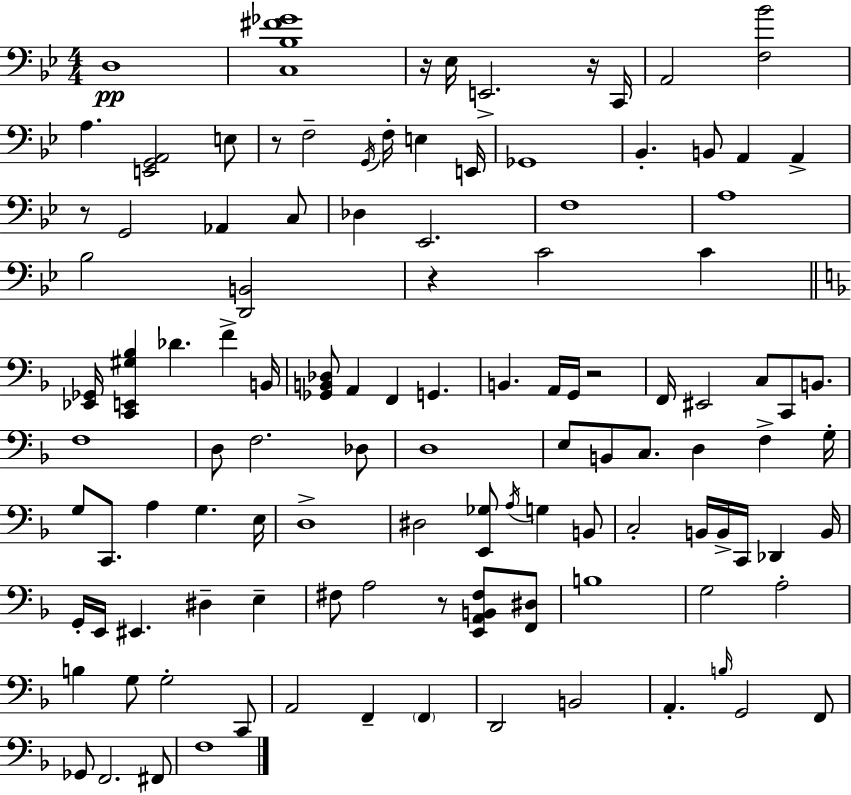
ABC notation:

X:1
T:
M:4/4
L:1/8
K:Gm clef=bass
!pp!D,8 | [C,B,^F_G]8 | z/2 E,/2 !accent!=E,,6 z/2 C,,/2 | A,,4 [F,B]4 |
A,3 [=E,,G,,A,,]4 =E, | z !tenuto!F,4 {/G,,/2} .F,/2 =E,2 =E,,/2 | _G,,8 | .B,,3 =B,, A,,2 !accent!A,,2 |
z G,,4 _A,,2 C, | _D,2 E,,6 | F,8 | A,8 |
B,4 [D,,=B,,]4 | z2 C4 C2 ||
K:F clef=bass
[_E,,_G,,]/2 [C,,=E,,^G,B,]2 _D3 !accent!F2 =B,,/2 | [_G,,=B,,_D,] A,,2 F,,2 =G,,3 | =B,,3 A,,/2 G,,/2 z4 | F,,/2 ^E,,4 C, C,, =B,,3/2 |
F,8 | D, F,6 _D, | D,8 | E, =B,, C,3/2 D,2 !accent!F,2 .G,/2 |
G, C,,3/2 A,2 G,3 E,/2 | !accent!D,8 | ^D,4 [E,,_G,] {/A,/2} =G,2 =B,, | .C,4 =B,,/2 !accent!=B,,/2 C,,/2 _D,,2 =B,,/2 |
.G,,/2 E,,/2 ^E,,3 !tenuto!^D,2 !tenuto!=E,2 | ^F, A,4 z [E,,A,,=B,,^F,] [=F,,^D,] | =B,8 | G,4 .A,4 |
=B,2 G, .G,4 C,, | A,,4 !tenuto!F,,2 F,,2 | D,,4 =B,,4 | .A,,3 {=B,/2} G,,4 F,, |
_G,, F,,6 ^F,, | F,8 |]